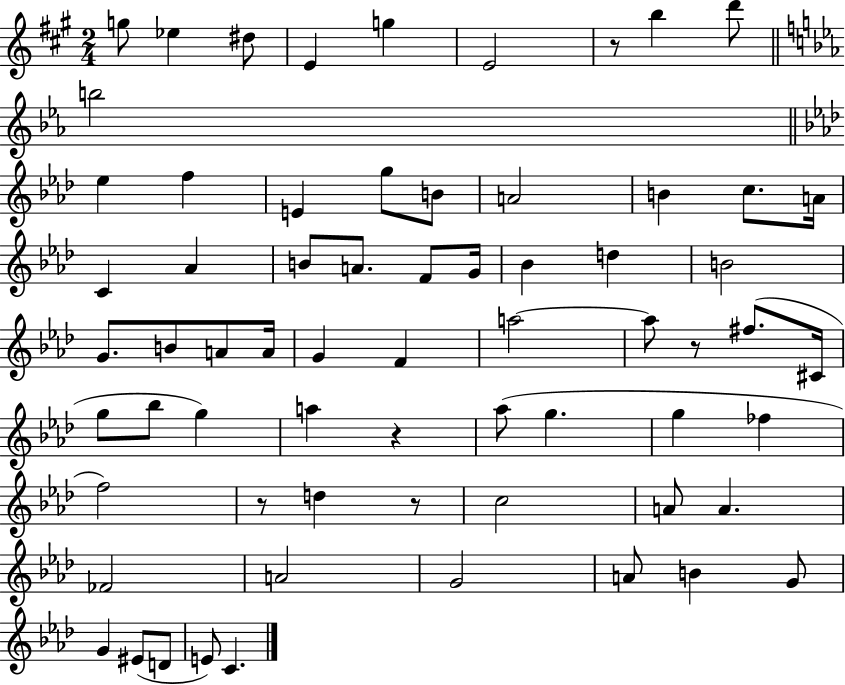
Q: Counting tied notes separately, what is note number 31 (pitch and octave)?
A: A4